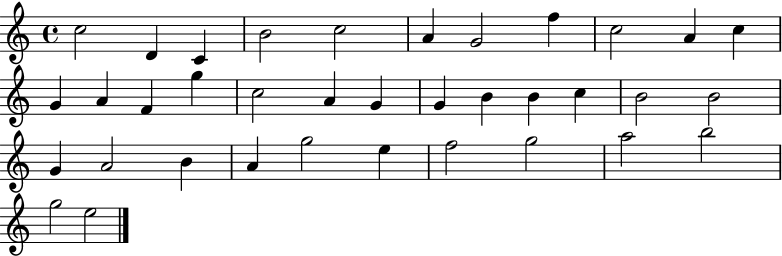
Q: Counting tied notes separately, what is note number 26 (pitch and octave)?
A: A4